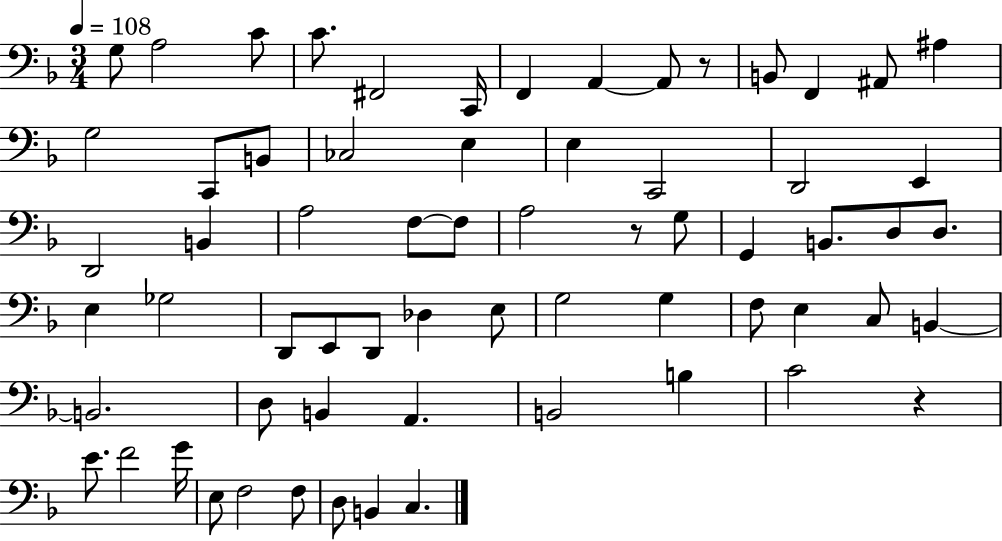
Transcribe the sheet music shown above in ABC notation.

X:1
T:
M:3/4
L:1/8
Q:1/4=108
K:F clef=bass
G, A,4 C | C3/2 ^F,,4 C,,/2 | F,,2 A,,2- A,, z | =B,, F,,2 ^A,, ^A,2 |
G,4 C,, =B,, | _C,4 E,2 | E,2 C,,4 | D,,4 E,,2 |
D,,4 =B,,2 | A,4 F,- F, | A,4 z G, | G,,2 =B,,3/2 D, D,3/2 |
E,2 _G,4 | D,, E,, D,, _D,2 E, | G,4 G,2 | F, E,2 C, =B,,2- |
=B,,6 | D, =B,,2 A,,3 | =B,,4 =B,2 | C4 z2 |
E3/2 F4 G/2 | E, F,4 F, | D, =B,,2 C,3 |]